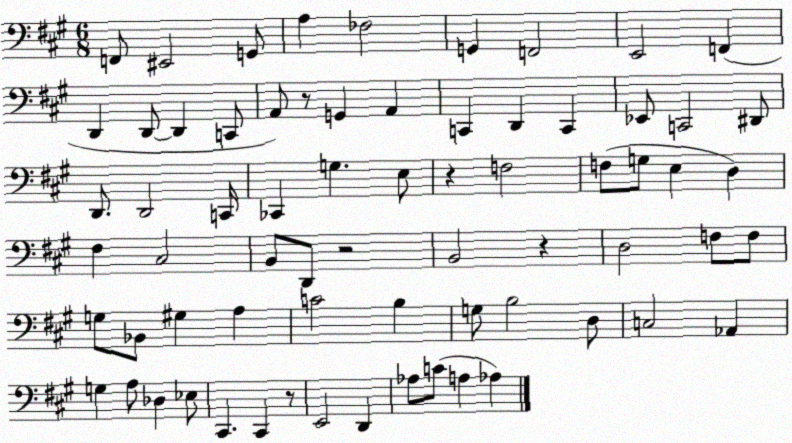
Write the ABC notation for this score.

X:1
T:
M:6/8
L:1/8
K:A clef=bass
=F,, ^E,,4 =G,, | A,2 _F,4 | =G,,2 =F,,4 | E,,4 (=F,,2 |
D,,2 D,,- D,,2 =C,, | A,,) z =G,,2 A,,2 | =C,,2 D,,2 =C,,2 | _E,, =C,,4 ^D,, |
D,,3/2 D,,4 =C,,/2 | _C,,2 =G,3 E, | z2 =F,4 | (=F, =G, E,2 D,2) |
F,2 C,4 | B,, D,, z4 | B,,4 z2 | D,4 =F, =F, |
=G, _B,, ^G,2 A,2 | =C4 B,2 | =G, B,4 D, | =C,4 _A,,2 |
=G,2 A, _D,2 _E, | C,,3 C,,2 z | E,,4 D,,2 | _A, (=C =A,2 _A,2) |]